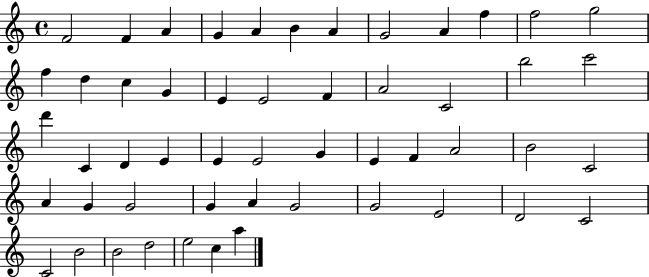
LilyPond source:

{
  \clef treble
  \time 4/4
  \defaultTimeSignature
  \key c \major
  f'2 f'4 a'4 | g'4 a'4 b'4 a'4 | g'2 a'4 f''4 | f''2 g''2 | \break f''4 d''4 c''4 g'4 | e'4 e'2 f'4 | a'2 c'2 | b''2 c'''2 | \break d'''4 c'4 d'4 e'4 | e'4 e'2 g'4 | e'4 f'4 a'2 | b'2 c'2 | \break a'4 g'4 g'2 | g'4 a'4 g'2 | g'2 e'2 | d'2 c'2 | \break c'2 b'2 | b'2 d''2 | e''2 c''4 a''4 | \bar "|."
}